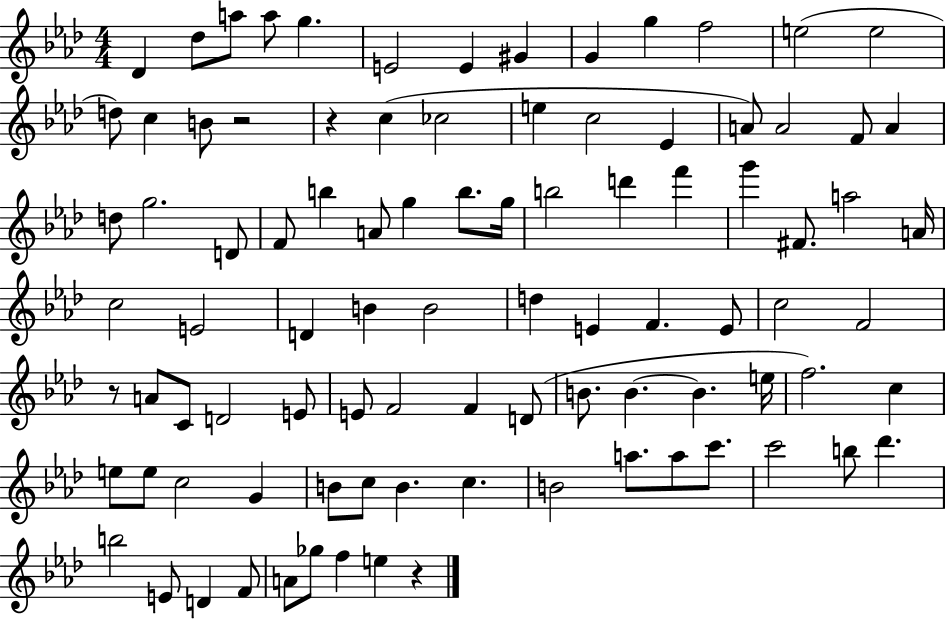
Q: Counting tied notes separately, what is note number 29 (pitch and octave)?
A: F4